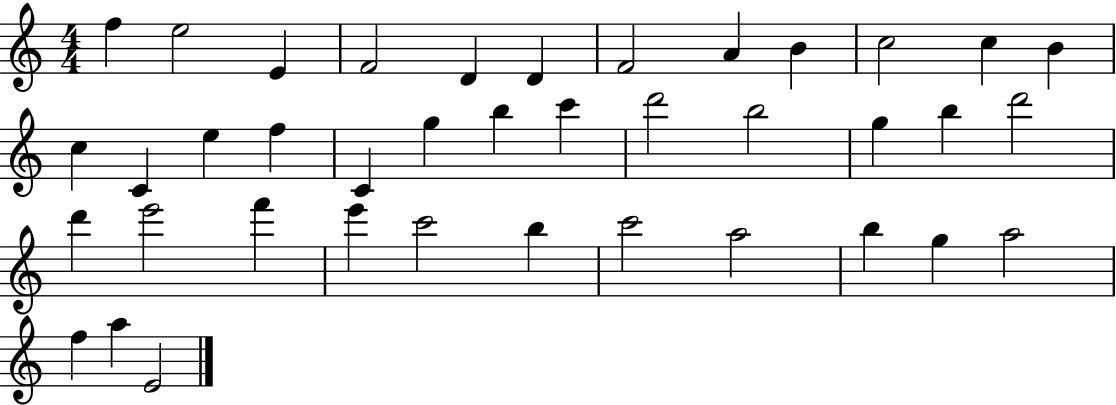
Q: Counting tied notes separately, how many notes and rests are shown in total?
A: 39